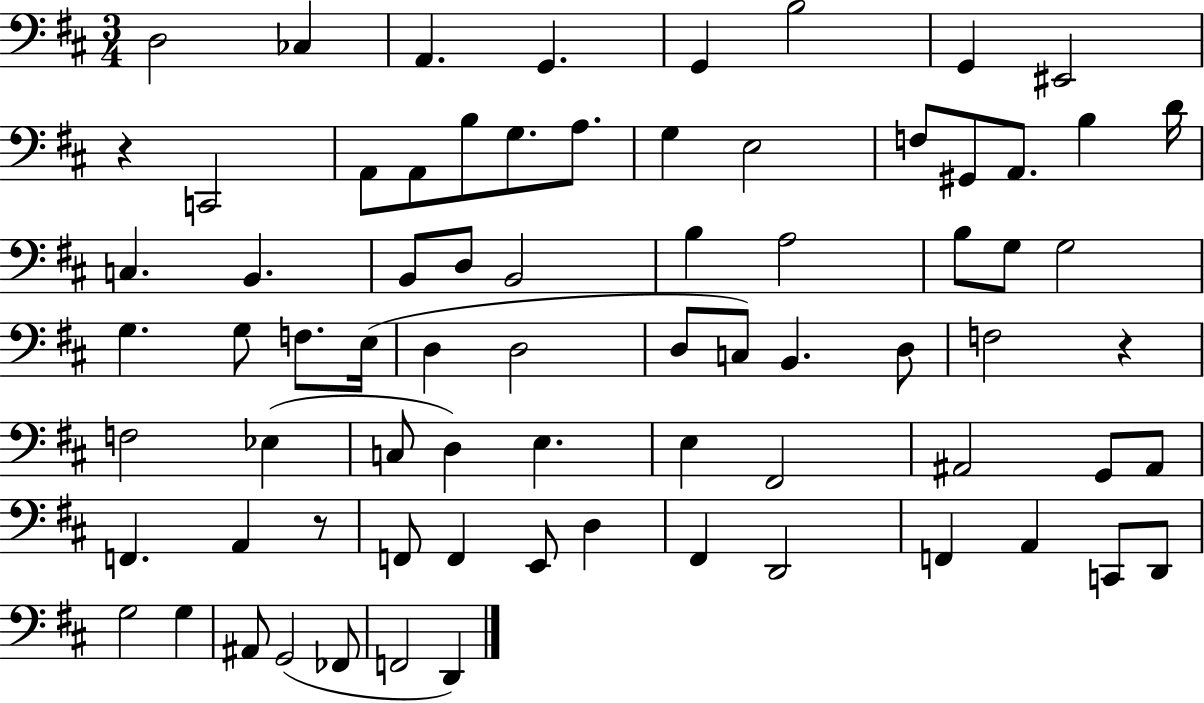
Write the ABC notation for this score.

X:1
T:
M:3/4
L:1/8
K:D clef=bass
D,4 _C,2 | A,,3 G,,3 | G,,2 B,4 | G,,2 ^E,,4 |
z2 =C,,4 | A,, A,, B, G,3/2 A,3/2 | G,2 E,4 | =F, ^G,, A,,3/2 B,2 D/2 |
=C,3 B,,3 | B,, D, B,,4 | B,2 A,4 | B, G, G,4 |
G,3 G, =F,3/2 (E,/2 | D,2 D,4 | D, =C,) B,,3 D, | =F,4 z2 |
=F,4 (_E,2 | =C, D,2) E,3 | E,2 F,,4 | ^A,,4 G,, ^A,, |
=F,,3 A,,2 z | =F,, =F,,2 E,, D,2 | F,,2 D,,4 | =F,,2 A,,2 =C,, D,, |
G,4 G,2 | ^A,, (G,,4 _F,, | =F,,4 D,,2) |]